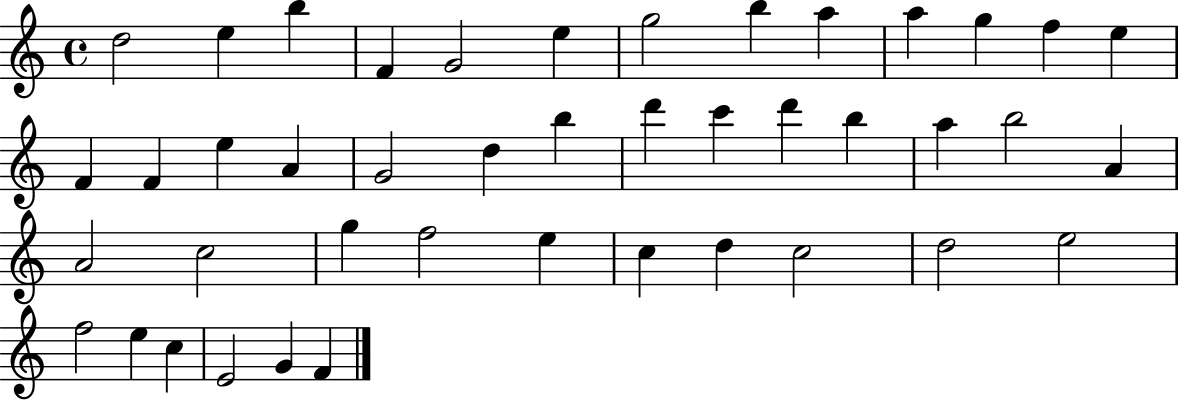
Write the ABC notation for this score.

X:1
T:
M:C
L:1/8
K:C
d4 e2 b2 | F2 G4 e2 | g4 b2 a2 | a2 g2 f2 e2 |
F2 F2 e2 A2 | G4 d2 b2 | d'2 c'2 d'2 b2 | a2 b4 A2 |
A4 c4 | g2 f4 e2 | c2 d2 c4 | d4 e4 |
f4 e2 c2 | E4 G2 F2 |]